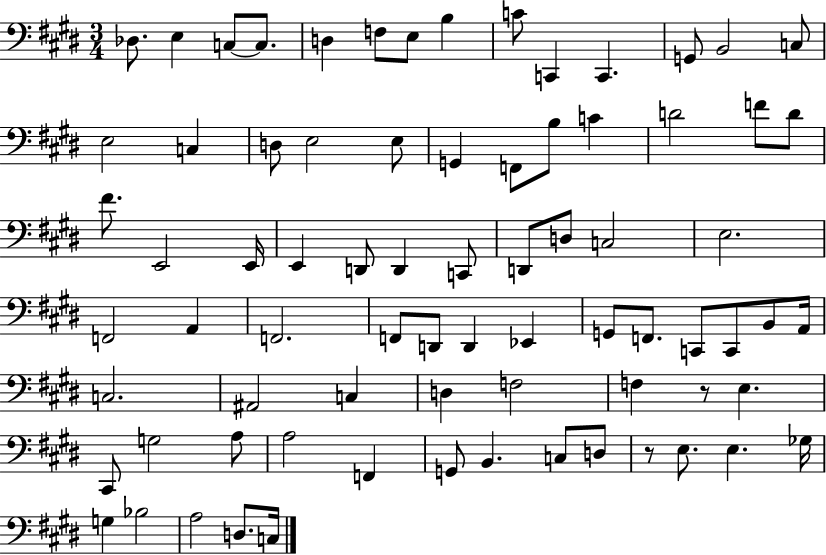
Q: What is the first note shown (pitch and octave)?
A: Db3